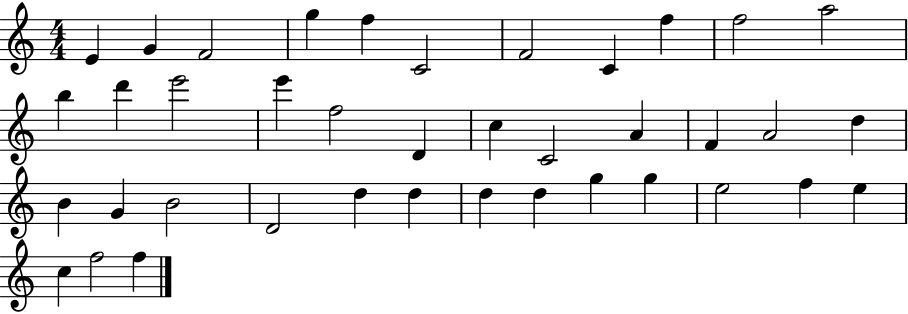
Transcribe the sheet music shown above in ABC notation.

X:1
T:
M:4/4
L:1/8
K:C
E2 G2 F4 | g2 f2 C4 | F4 C2 f2 | f4 a4 |
b2 d'2 e'4 | e'2 f4 D2 | c2 C4 A2 | F2 A4 d2 |
B2 G2 B4 | D4 d2 d2 | d2 d2 g2 g2 | e4 f2 e2 |
c2 f4 f2 |]